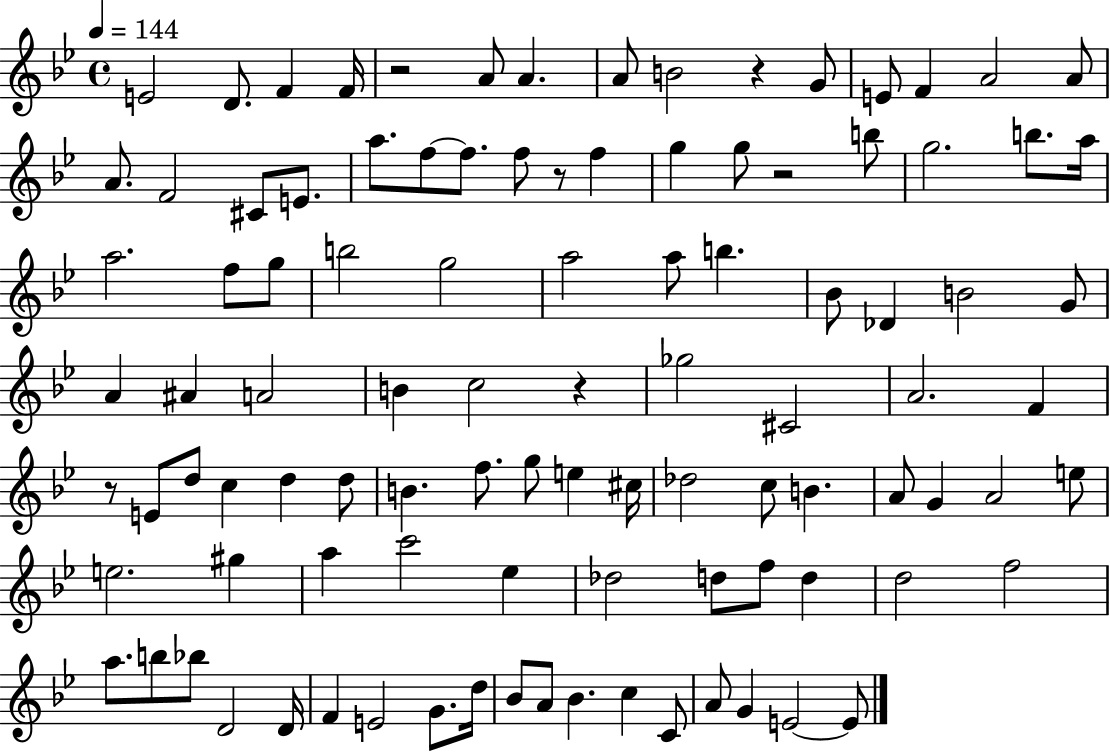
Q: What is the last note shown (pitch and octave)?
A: E4